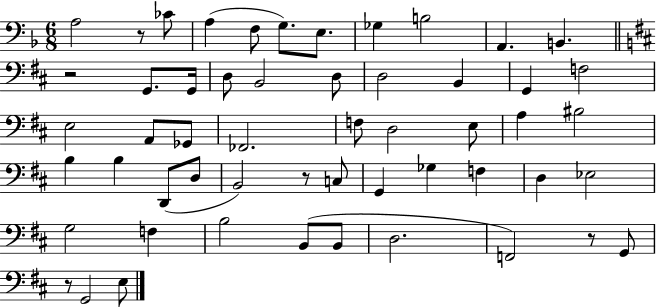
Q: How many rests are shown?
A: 5